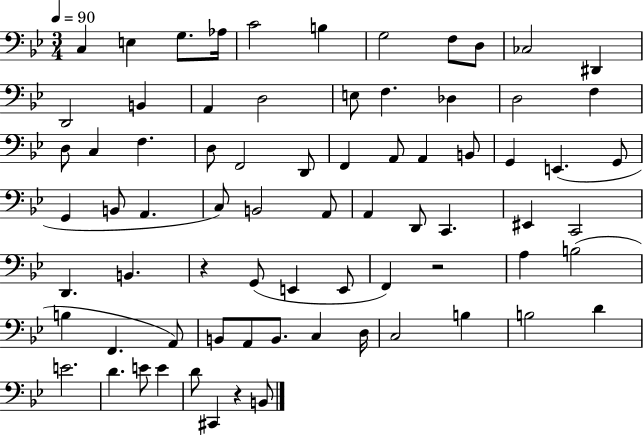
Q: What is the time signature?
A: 3/4